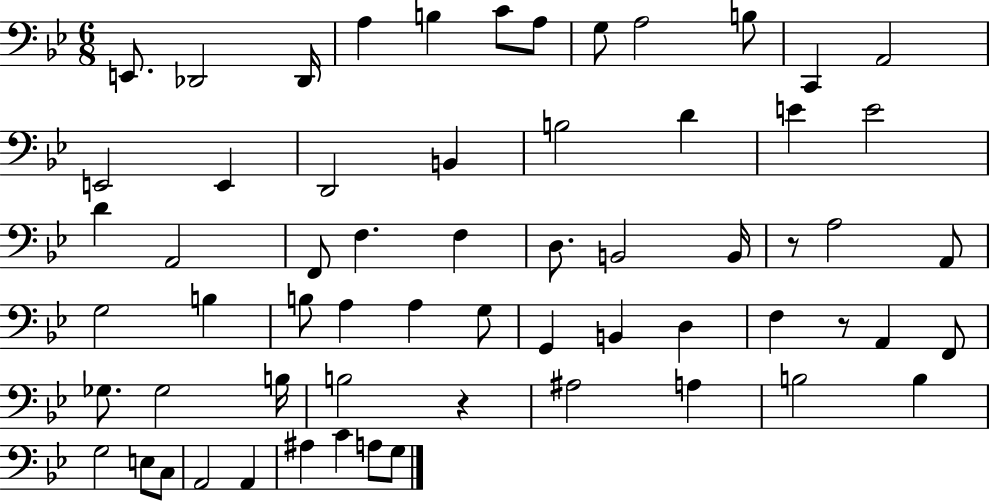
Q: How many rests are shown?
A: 3